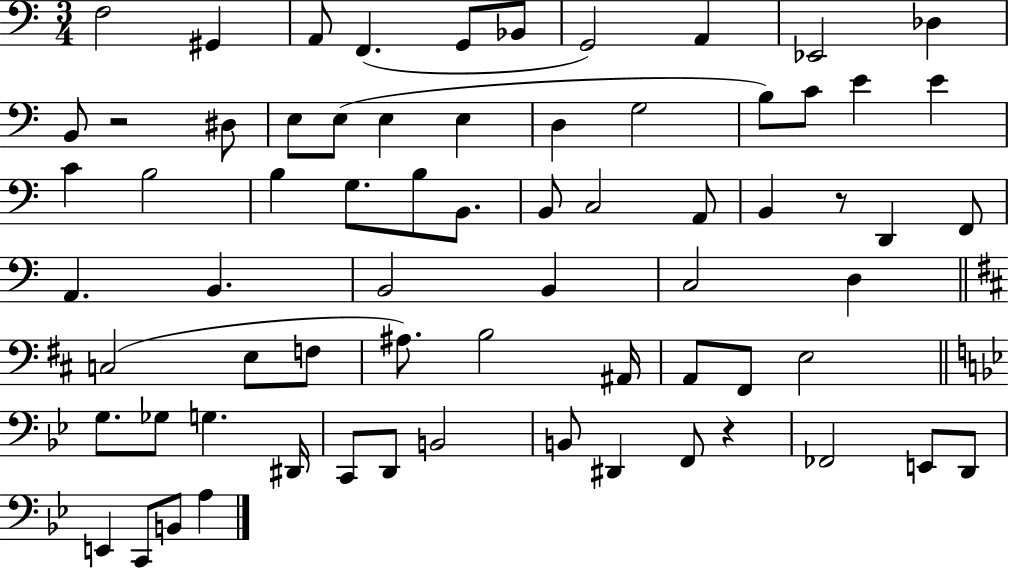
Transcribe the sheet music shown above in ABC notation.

X:1
T:
M:3/4
L:1/8
K:C clef=bass
F,4 ^G,,2 | A,, (F,,3 G,, _B,, | G,,4) A,,2 | _E,,4 _D,2 |
B,, z4 ^D, | E, (E, E,2 E,2 | D,2 G,4 | B,) C E2 E2 |
C2 B,4 | B,2 G,3/2 B, B,,3/2 | B,, C,4 A,, | B,,2 z D,,2 F,, |
A,,3 B,,3 | B,,4 B,,2 | C,4 D,2 ||
K:D clef=bass
(=C,4 E, =F, | ^A,3/2) B,4 ^A,,/2 | A,, F,, E,4 ||
K:Bb clef=bass
G,3/2 _G, =G,3 ^D,,/2 | C,, D,, =B,,4 | =B,, ^D,,2 F,, z2 | _F,,4 =E,, D,, |
=E,,2 C,, =B,, A,2 |]